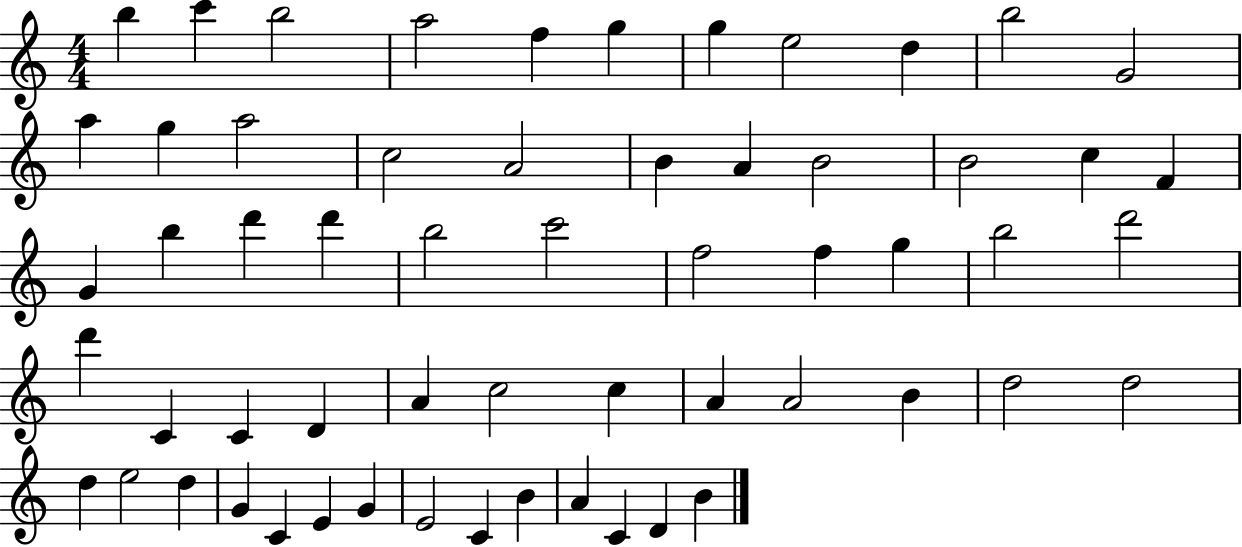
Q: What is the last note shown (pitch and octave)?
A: B4